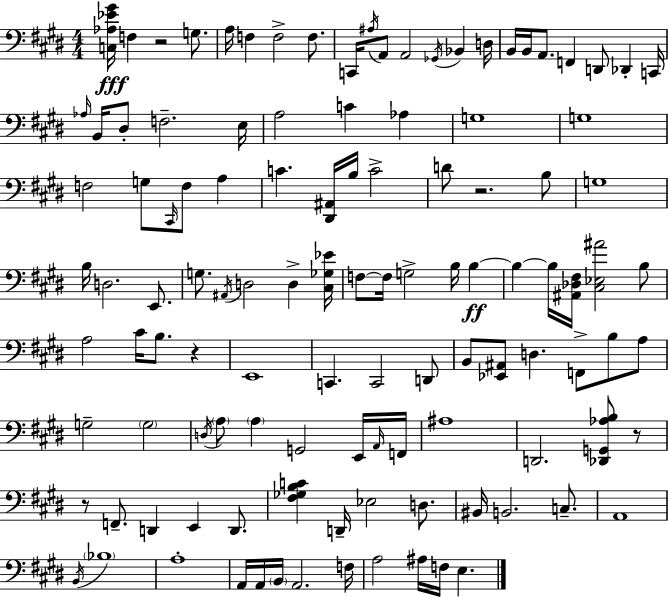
[C3,Ab3,Eb4,G#4]/s F3/q R/h G3/e. A3/s F3/q F3/h F3/e. C2/s {A#3/s} A2/e A2/h {Gb2/s} Bb2/q D3/s B2/s B2/s A2/e. F2/q D2/e Db2/q C2/s {Ab3/s} B2/s D#3/e F3/h. E3/s A3/h C4/q Ab3/q G3/w G3/w F3/h G3/e {C#2/s} F3/e A3/q C4/q. [D#2,A#2]/s B3/s C4/h D4/e R/h. B3/e G3/w B3/s D3/h. E2/e. G3/e. {A#2/s} D3/h D3/q [C#3,Gb3,Eb4]/s F3/e F3/s G3/h B3/s B3/q B3/q B3/s [A#2,Db3,F#3]/s [C#3,Eb3,A#4]/h B3/e A3/h C#4/s B3/e. R/q E2/w C2/q. C2/h D2/e B2/e [Eb2,A#2]/e D3/q. F2/e B3/e A3/e G3/h G3/h {D3/s} A3/e A3/q G2/h E2/s {A2/s} F2/s A#3/w D2/h. [Db2,G2,Ab3,B3]/e R/e R/e F2/e. D2/q E2/q D2/e. [F#3,Gb3,B3,C4]/q D2/s Eb3/h D3/e. B#2/s B2/h. C3/e. A2/w {B2/s} Bb3/w A3/w A2/s A2/s B2/s A2/h. F3/s A3/h A#3/s F3/s E3/q.